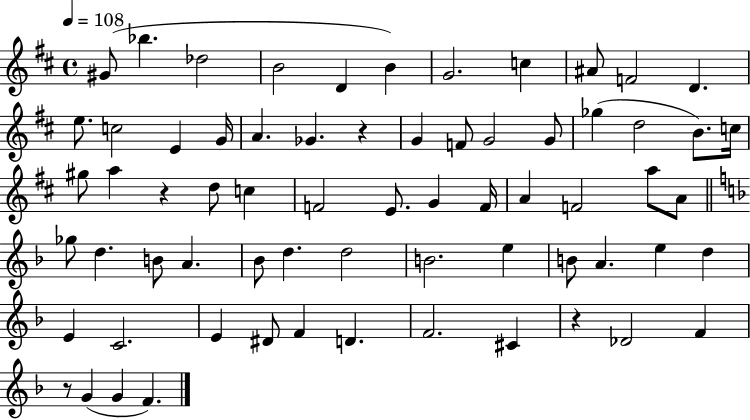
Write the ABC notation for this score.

X:1
T:
M:C
L:1/8
Q:1/4=108
K:D
(^G _b3 _d4 | B4 D2 B2) | G6 =c2 | ^A =F4 D3 |
e3/2 =c4 E2 G/2 | A3 _G3 z2 | G2 =F G4 G | (_g2 d4 B3/2) =c/2 |
^g a2 z2 d =c2 | =F4 E3/2 G2 =F/2 | A2 =F4 a A ||
K:F
_g d3 =B A3 | B d3 d4 | =B6 e2 | =B A3 e2 d2 |
E2 C6 | E2 ^D F2 =D3 | F6 ^C2 | z2 _D4 F2 |
z (G2 G2 F3) |]